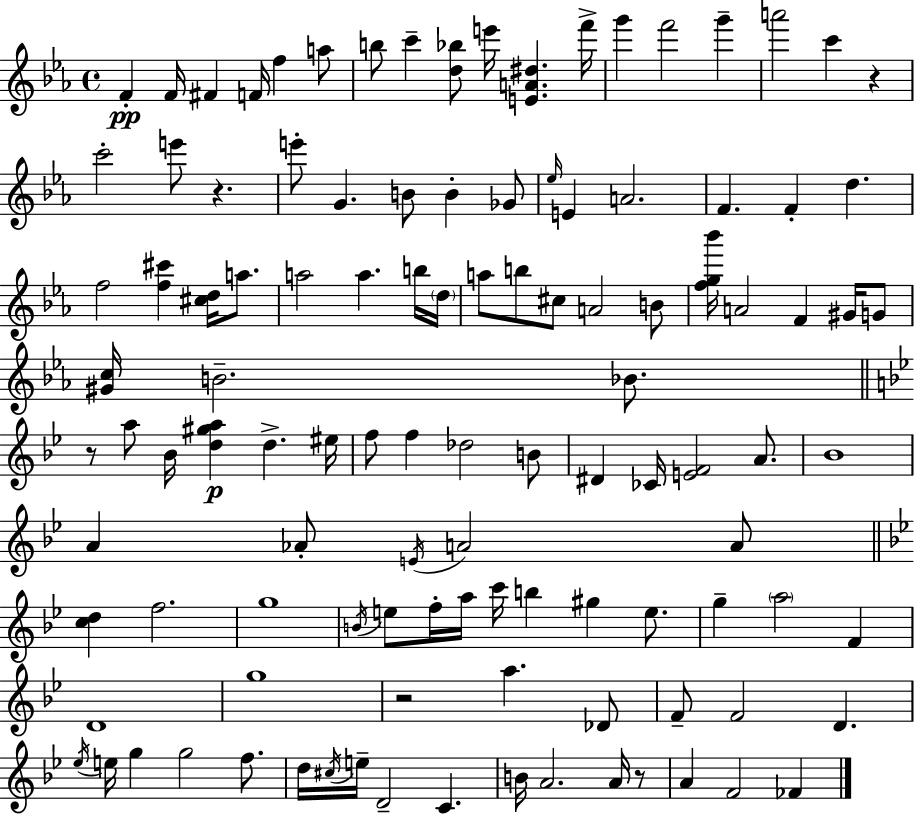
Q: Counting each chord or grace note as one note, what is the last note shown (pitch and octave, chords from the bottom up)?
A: Fb4